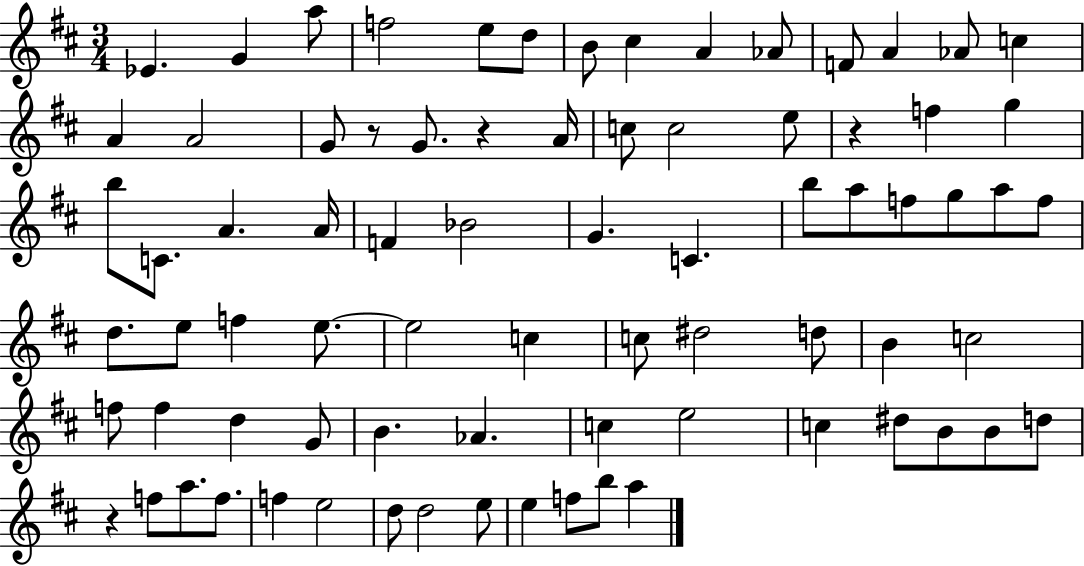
X:1
T:
M:3/4
L:1/8
K:D
_E3 G2 a | =f4 e d | B c2 A2 _A | =F A2 _A =c2 |
A2 A4 | G z G3/2 z2 A/2 | =c =c4 e | z2 =f2 g2 |
b =C3/2 A3 A/2 | =F2 _B4 | G3 =C3 | b a =f g a =f |
d3/2 e =f2 e3/2- | e4 =c2 | =c ^d4 =d | B2 =c4 |
=f =f2 d2 G | B3 _A3 | =c2 e4 | =c2 ^d B B =d |
z2 =f a3/2 =f3/2 | =f2 e4 | d d4 e | e2 =f b a2 |]